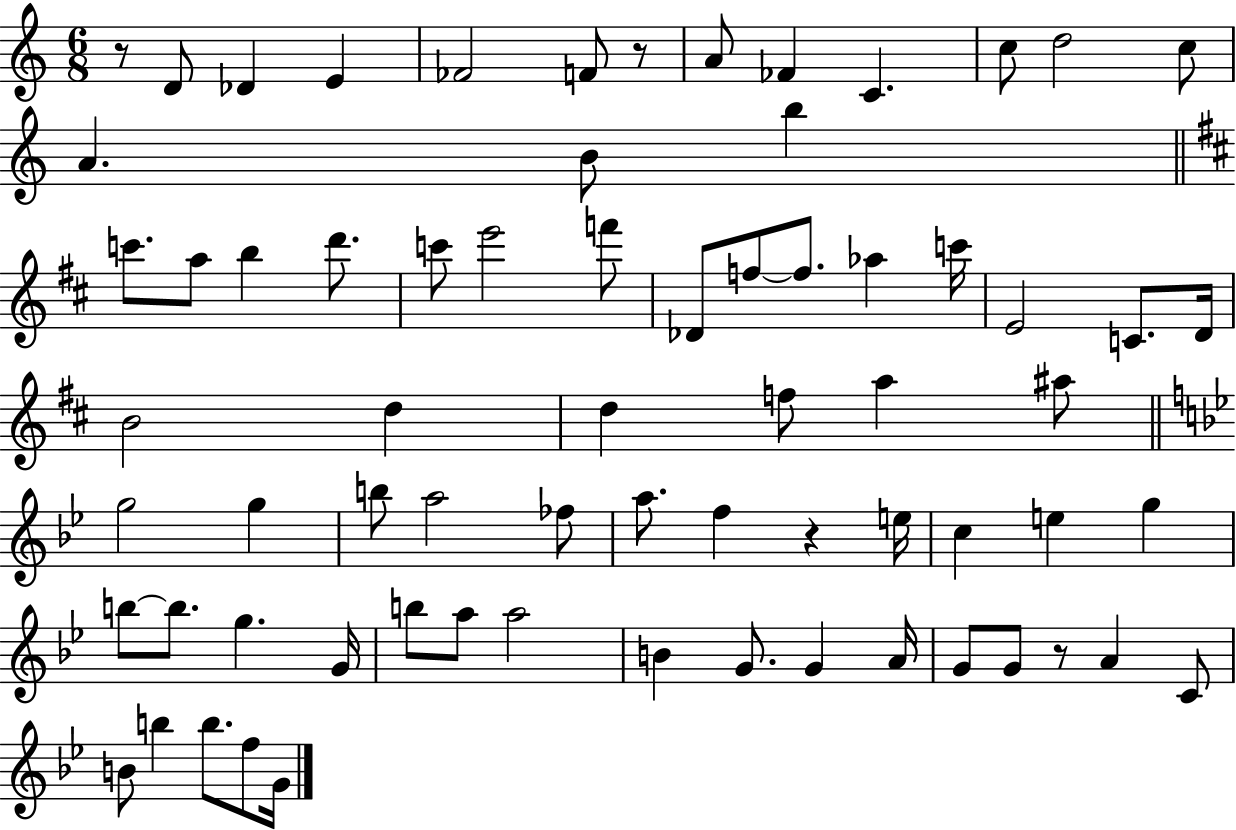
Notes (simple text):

R/e D4/e Db4/q E4/q Fb4/h F4/e R/e A4/e Fb4/q C4/q. C5/e D5/h C5/e A4/q. B4/e B5/q C6/e. A5/e B5/q D6/e. C6/e E6/h F6/e Db4/e F5/e F5/e. Ab5/q C6/s E4/h C4/e. D4/s B4/h D5/q D5/q F5/e A5/q A#5/e G5/h G5/q B5/e A5/h Fb5/e A5/e. F5/q R/q E5/s C5/q E5/q G5/q B5/e B5/e. G5/q. G4/s B5/e A5/e A5/h B4/q G4/e. G4/q A4/s G4/e G4/e R/e A4/q C4/e B4/e B5/q B5/e. F5/e G4/s